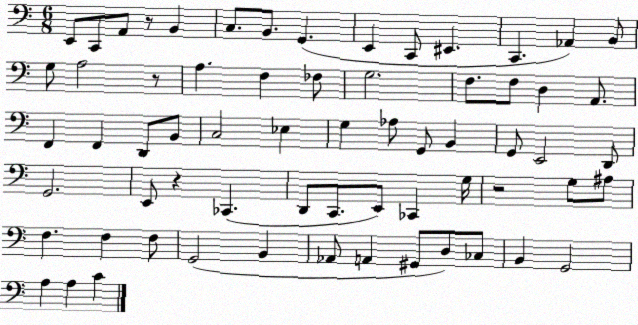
X:1
T:
M:6/8
L:1/8
K:C clef=bass
E,, C,, A,, z B,,2 | C,3/2 B,,3/2 (G,,3 | E,,2 C,, ^E,,3 | C,,3 _A,,2) B,, |
G, A,4 z | A,3 F,2 _F, | G,6 | F,3/2 F, D,2 A,,3/2 |
F,,2 F,,2 D,, B,, | C,4 _E,2 | G,2 _A, G,, B,,2 | G,, E,,4 D,, |
G,,6 | E,, z2 (_C,,3 | D,, C,,3/2 E,,) _C,,2 G,/2 | z4 G, ^A, |
F,3 F,2 F, | (G,,4 B,,2 | _A,, =A,,2 ^G,, D,) _C, | B,,2 G,,4 |
A,2 A,2 C2 |]